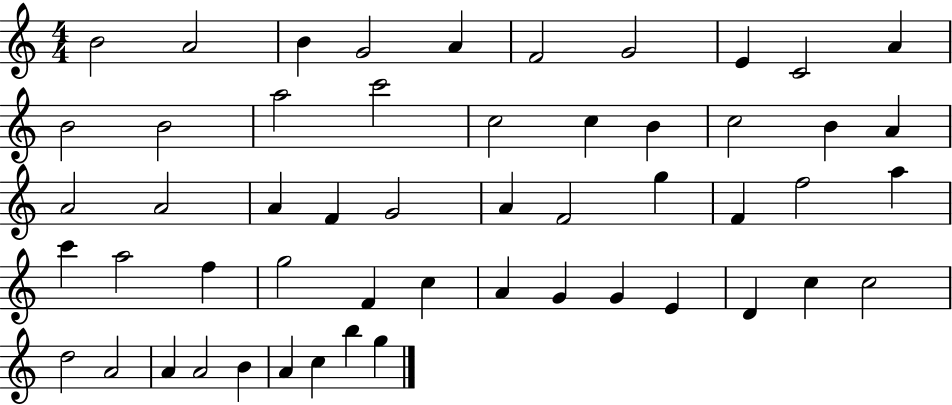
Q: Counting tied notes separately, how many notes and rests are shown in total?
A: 53